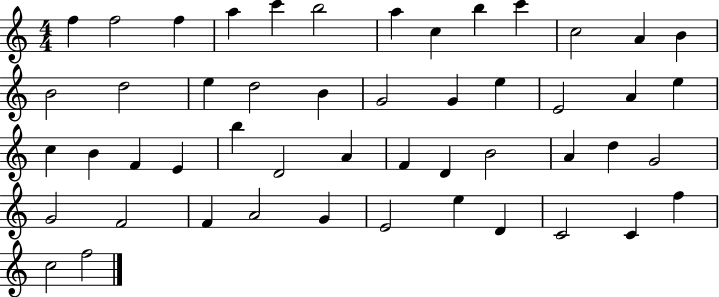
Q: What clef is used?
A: treble